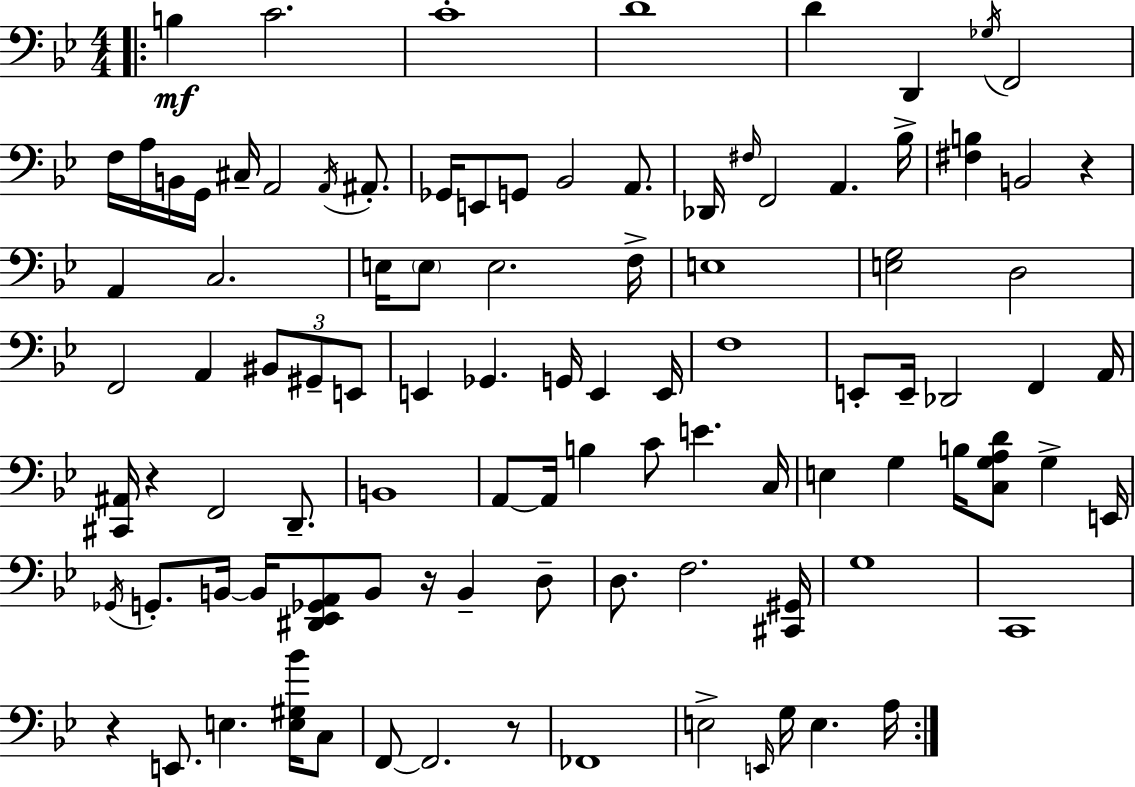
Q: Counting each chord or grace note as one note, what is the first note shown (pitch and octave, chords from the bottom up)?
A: B3